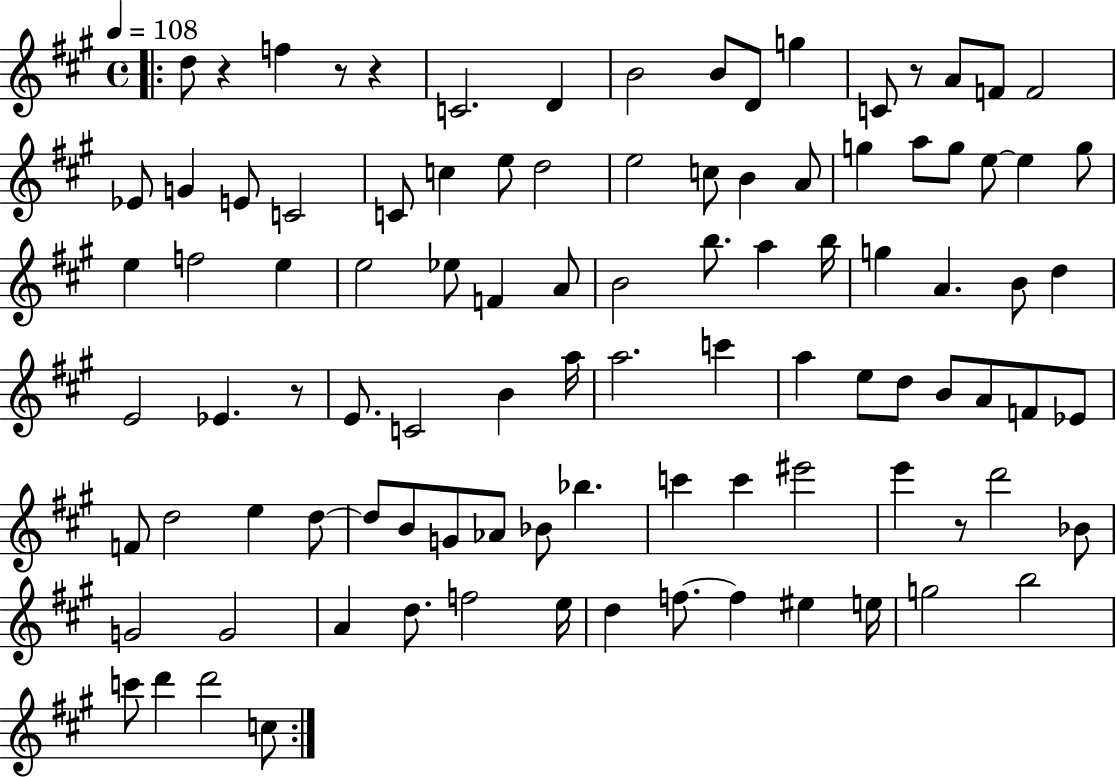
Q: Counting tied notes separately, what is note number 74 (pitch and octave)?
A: E6